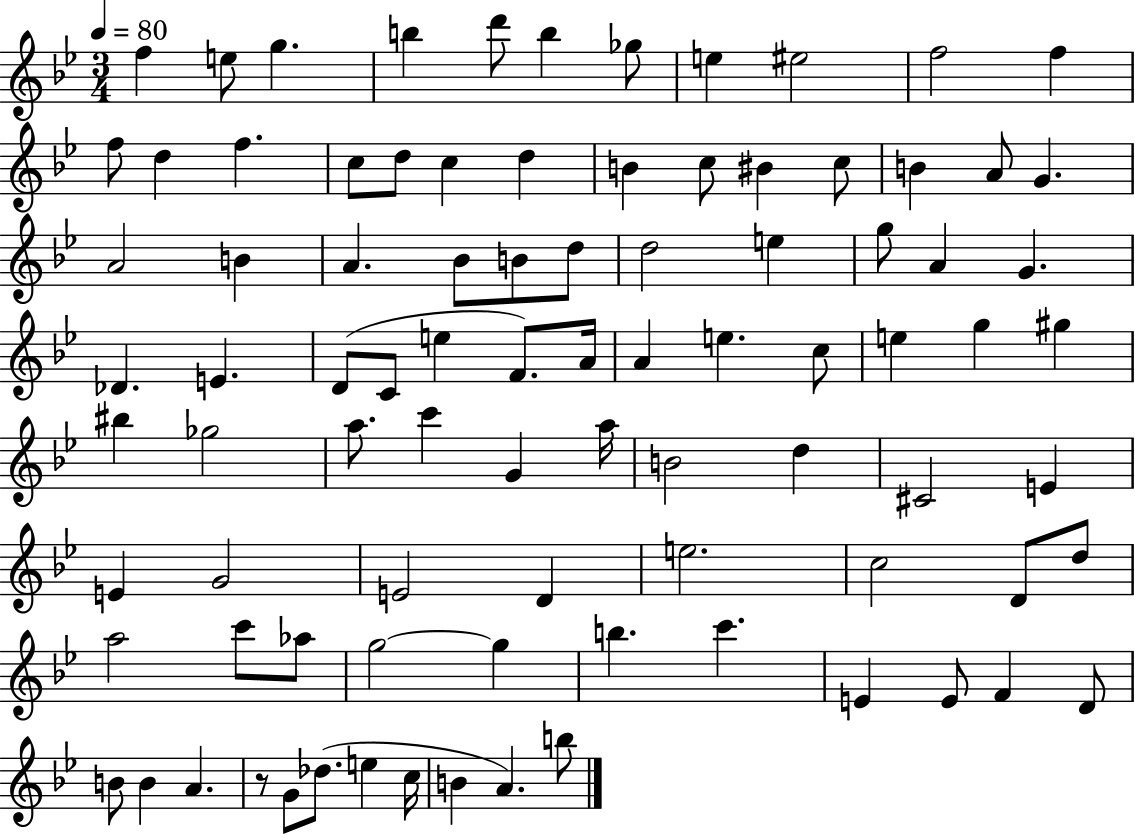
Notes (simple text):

F5/q E5/e G5/q. B5/q D6/e B5/q Gb5/e E5/q E#5/h F5/h F5/q F5/e D5/q F5/q. C5/e D5/e C5/q D5/q B4/q C5/e B#4/q C5/e B4/q A4/e G4/q. A4/h B4/q A4/q. Bb4/e B4/e D5/e D5/h E5/q G5/e A4/q G4/q. Db4/q. E4/q. D4/e C4/e E5/q F4/e. A4/s A4/q E5/q. C5/e E5/q G5/q G#5/q B#5/q Gb5/h A5/e. C6/q G4/q A5/s B4/h D5/q C#4/h E4/q E4/q G4/h E4/h D4/q E5/h. C5/h D4/e D5/e A5/h C6/e Ab5/e G5/h G5/q B5/q. C6/q. E4/q E4/e F4/q D4/e B4/e B4/q A4/q. R/e G4/e Db5/e. E5/q C5/s B4/q A4/q. B5/e